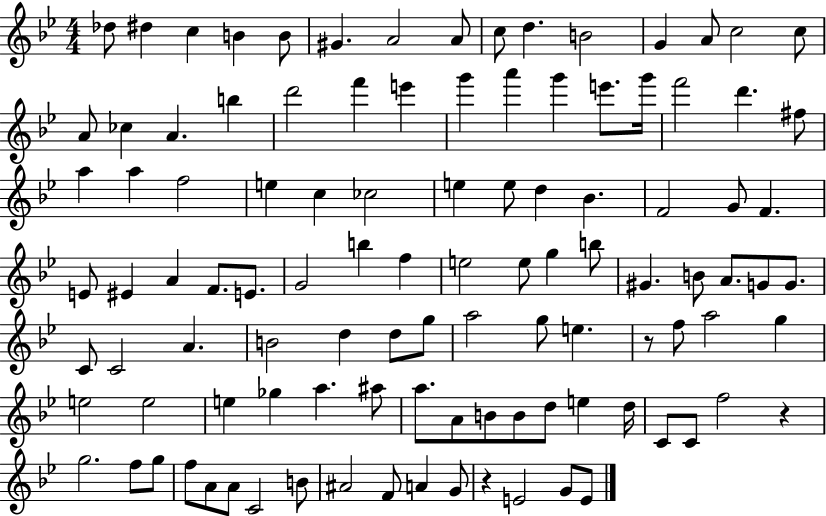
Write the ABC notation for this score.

X:1
T:
M:4/4
L:1/8
K:Bb
_d ^d2 c2 =B2 =B | ^G3 A4 A | c d3 =B4 | G2 A c4 c |
A _c2 A3 =b2 | d'4 f'2 =e'2 | g'2 a'2 g'2 =e'3/2 g'/2 | f'4 d'3 ^f |
a2 a2 f4 | =e2 c2 _c4 | =e2 =e d2 B3 | F4 G F3 |
=E ^E2 A2 F3/2 =E3/2 | G4 =b2 f2 | =e4 =e g2 =b | ^G3 =B A3/2 =G =G3/2 |
C C4 A3 | =B4 d2 d g | a4 g =e3 | z f a4 g2 |
=e4 =e4 | =e2 _g2 a3 ^a | a3/2 A =B =B d =e2 d/2 | C C f4 z2 |
g6 f g | f A A C4 =B | ^A4 F =A2 G | z2 =E4 G =E |]